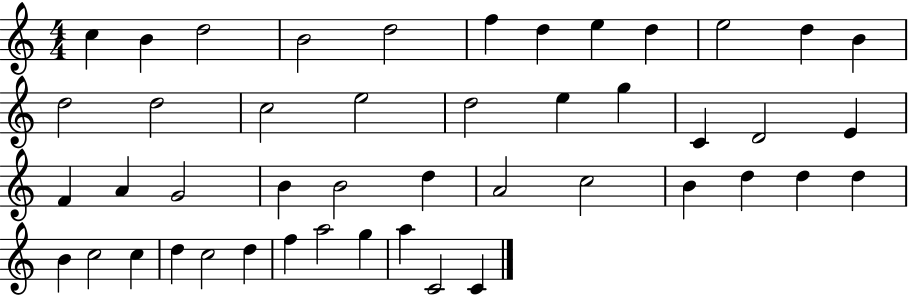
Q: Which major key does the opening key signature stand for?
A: C major